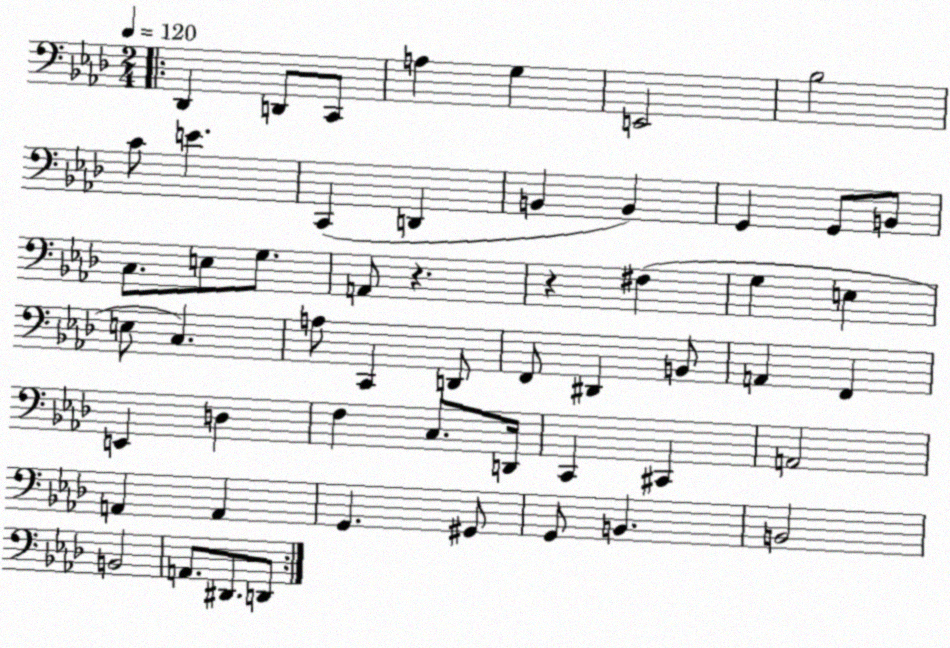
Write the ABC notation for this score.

X:1
T:
M:2/4
L:1/8
Q:1/4=120
K:Ab clef=bass
|: D,,2 =D,, C,, | =A,2 G,2 | =E,,4 | B,4 |
C =E3 | (C,,2 =D,,2 | =B,,2 =B,,2) | G,,2 G,, =B,, |
C,3/2 =E, G,3/2 | =A,, z3 | z2 (^F,2 | G,2 =E,2 |
=E, C,3) | =A, C,,2 =D,, | F,, ^D,,2 =B,, | =A,,2 F,,2 |
=E,,2 =D,2 | F,2 C,3/2 =D,,/2 | C,,2 ^C,,2 | =A,,4 |
=A,,2 =A,,2 | G,,3 ^G,, | G,, =B,,3 | =B,,4 |
=B,,4 | =A,,3/2 ^D,,3/2 =D,, :|